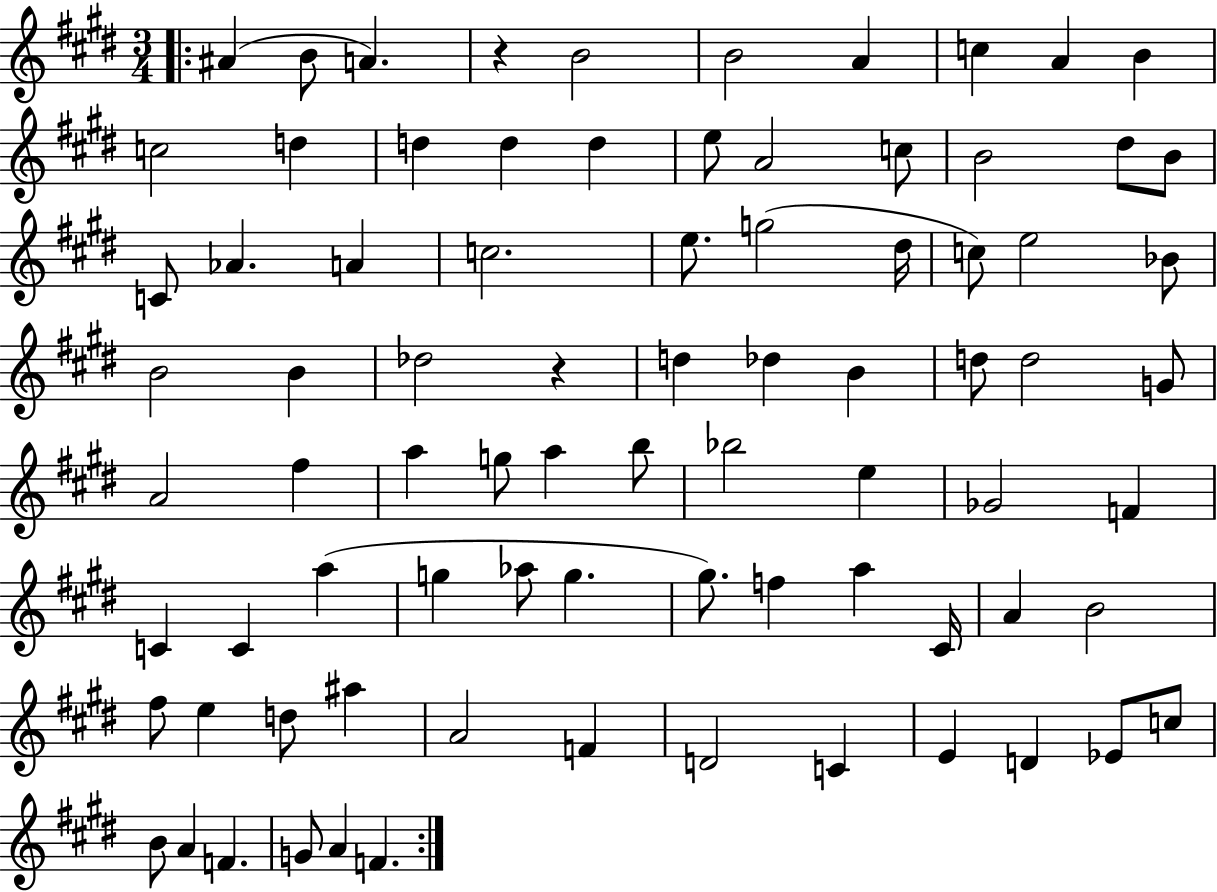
A#4/q B4/e A4/q. R/q B4/h B4/h A4/q C5/q A4/q B4/q C5/h D5/q D5/q D5/q D5/q E5/e A4/h C5/e B4/h D#5/e B4/e C4/e Ab4/q. A4/q C5/h. E5/e. G5/h D#5/s C5/e E5/h Bb4/e B4/h B4/q Db5/h R/q D5/q Db5/q B4/q D5/e D5/h G4/e A4/h F#5/q A5/q G5/e A5/q B5/e Bb5/h E5/q Gb4/h F4/q C4/q C4/q A5/q G5/q Ab5/e G5/q. G#5/e. F5/q A5/q C#4/s A4/q B4/h F#5/e E5/q D5/e A#5/q A4/h F4/q D4/h C4/q E4/q D4/q Eb4/e C5/e B4/e A4/q F4/q. G4/e A4/q F4/q.